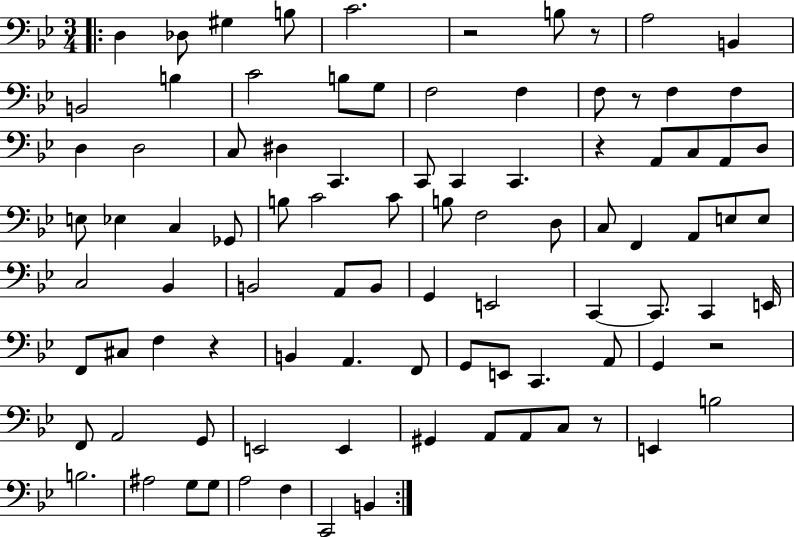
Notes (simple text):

D3/q Db3/e G#3/q B3/e C4/h. R/h B3/e R/e A3/h B2/q B2/h B3/q C4/h B3/e G3/e F3/h F3/q F3/e R/e F3/q F3/q D3/q D3/h C3/e D#3/q C2/q. C2/e C2/q C2/q. R/q A2/e C3/e A2/e D3/e E3/e Eb3/q C3/q Gb2/e B3/e C4/h C4/e B3/e F3/h D3/e C3/e F2/q A2/e E3/e E3/e C3/h Bb2/q B2/h A2/e B2/e G2/q E2/h C2/q C2/e. C2/q E2/s F2/e C#3/e F3/q R/q B2/q A2/q. F2/e G2/e E2/e C2/q. A2/e G2/q R/h F2/e A2/h G2/e E2/h E2/q G#2/q A2/e A2/e C3/e R/e E2/q B3/h B3/h. A#3/h G3/e G3/e A3/h F3/q C2/h B2/q